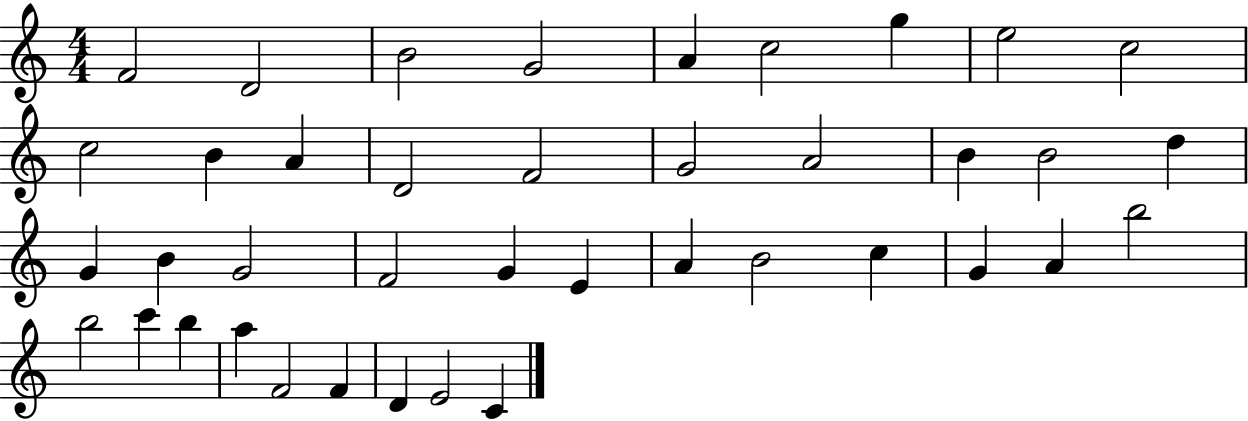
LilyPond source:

{
  \clef treble
  \numericTimeSignature
  \time 4/4
  \key c \major
  f'2 d'2 | b'2 g'2 | a'4 c''2 g''4 | e''2 c''2 | \break c''2 b'4 a'4 | d'2 f'2 | g'2 a'2 | b'4 b'2 d''4 | \break g'4 b'4 g'2 | f'2 g'4 e'4 | a'4 b'2 c''4 | g'4 a'4 b''2 | \break b''2 c'''4 b''4 | a''4 f'2 f'4 | d'4 e'2 c'4 | \bar "|."
}